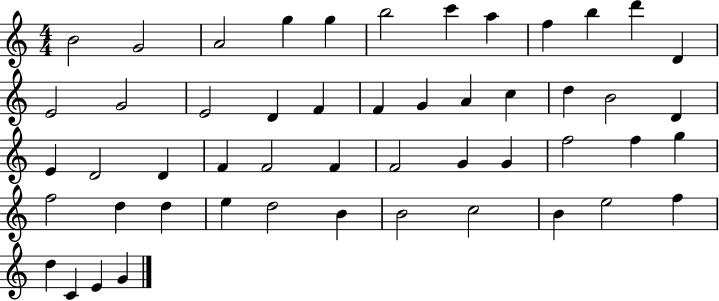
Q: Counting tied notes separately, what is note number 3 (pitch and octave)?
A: A4